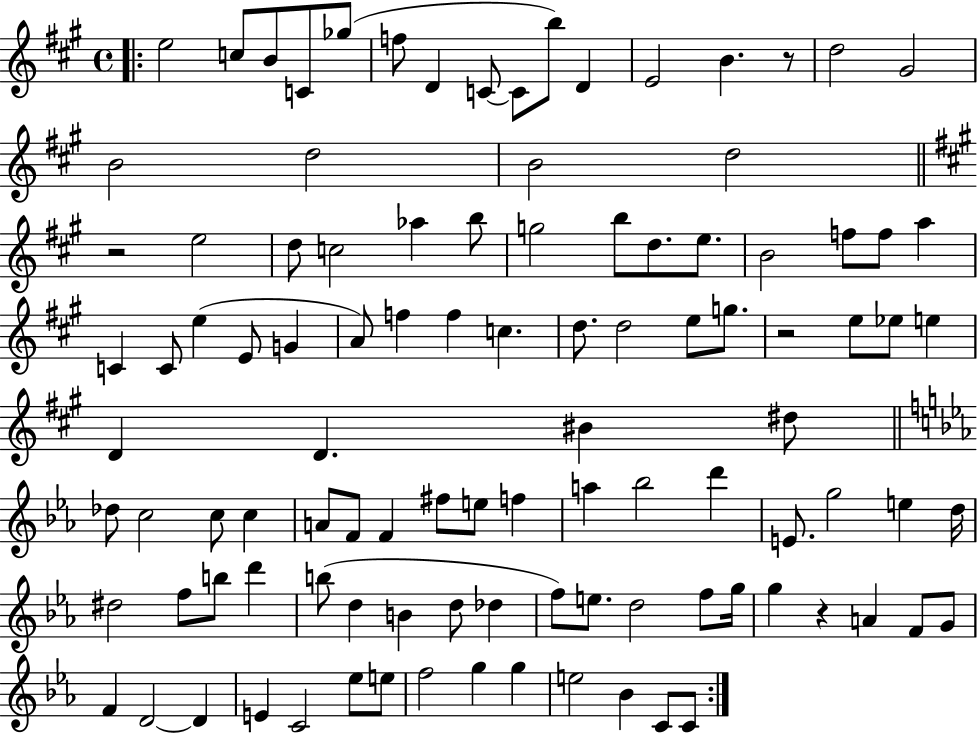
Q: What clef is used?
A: treble